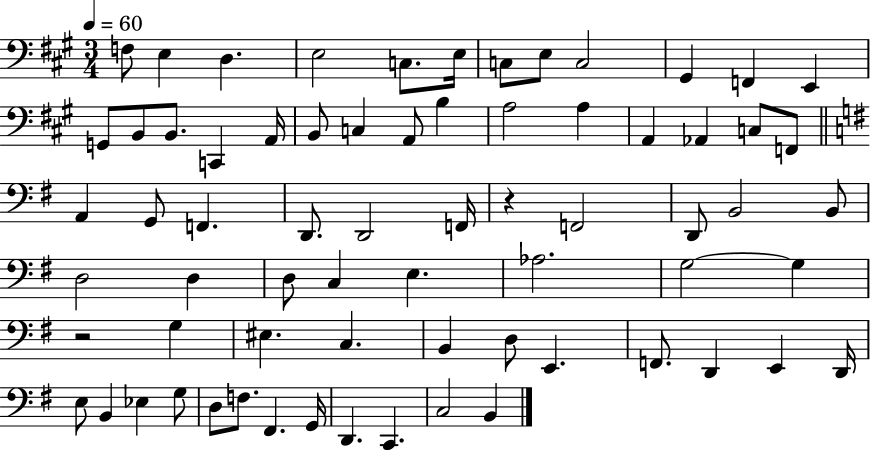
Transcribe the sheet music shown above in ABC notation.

X:1
T:
M:3/4
L:1/8
Q:1/4=60
K:A clef=bass
=F, E,2 D,3 | E,4 =C,3/2 E,/2 | =C, E, =C,4 | G,,2 =F,,2 E,,2 |
=G,, B,, B,,3/2 =C,,2 A,,/2 | B,, =C,2 A,, B,2 | A,4 A,2 | A,,2 _A,,2 =C, =F,, ||
K:Em clef=bass
A,,2 G,, =F,,3 | D,,3/2 D,,4 =F,,/2 | z2 =F,,4 | D,, B,,4 B,, |
D,4 D,2 | D, C,2 E,3 | _A,6 | G,4- G,2 |
z4 G,2 | ^E,3 C,3 | B,,2 D, E,,3 | =F,,3/2 D,,2 E,,2 D,,/2 |
E, B,,2 _E,2 G, | D, =F,3/2 ^F,,3 G,,/2 | D,,3 C,,3 | C,4 B,,2 |]